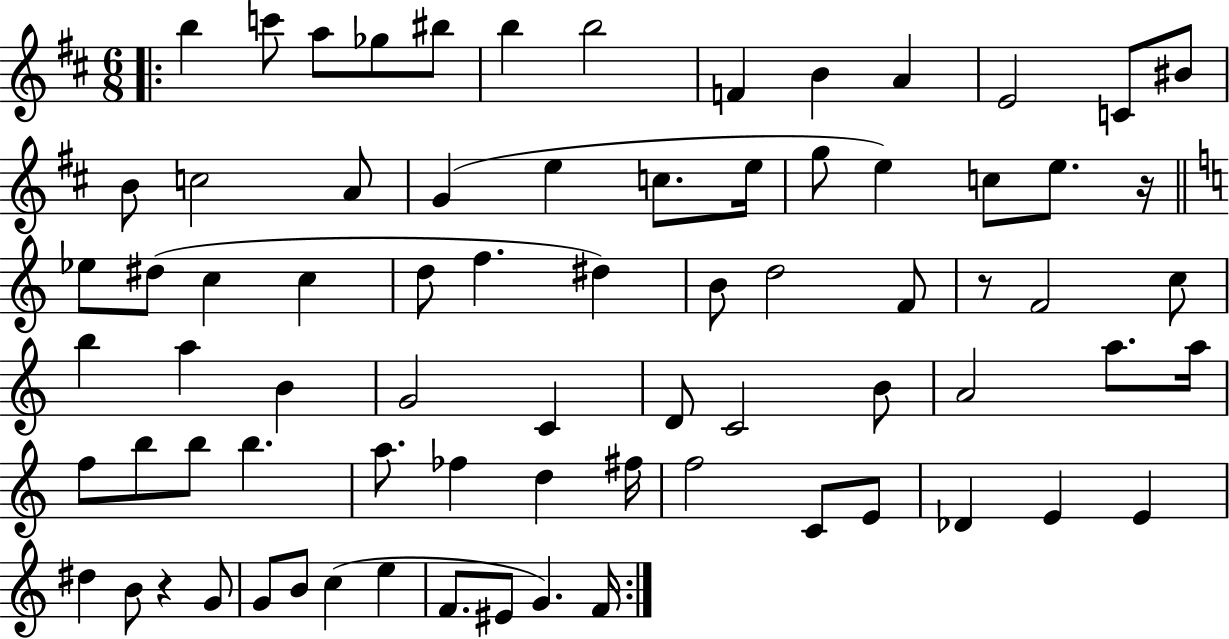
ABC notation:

X:1
T:
M:6/8
L:1/8
K:D
|: b2 =c' a _g ^b | b2 b4 | =F2 B2 A2 | E4 =C ^B |
B =c4 A | (G2 e2 =c3/2 e/2 | g e2) =c e3/2 z/2 ||
K:Am
_e (^d c2 c2 | d f3 ^d2) | B d4 F | z F4 c |
b2 a2 B2 | G4 C2 | D C4 B | A4 a3/2 a/2 |
f b b b3 | a3/2 _f2 d2 ^f/2 | f4 C E | _D2 E2 E2 |
^d2 B z2 G | G B (c2 e2 | F3/2 ^E G3) F/2 :|